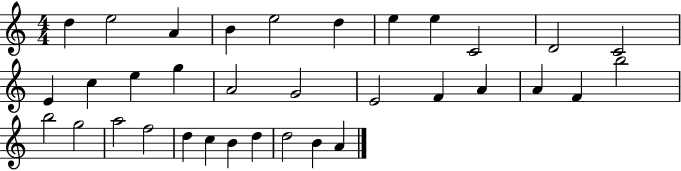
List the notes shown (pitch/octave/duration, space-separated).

D5/q E5/h A4/q B4/q E5/h D5/q E5/q E5/q C4/h D4/h C4/h E4/q C5/q E5/q G5/q A4/h G4/h E4/h F4/q A4/q A4/q F4/q B5/h B5/h G5/h A5/h F5/h D5/q C5/q B4/q D5/q D5/h B4/q A4/q